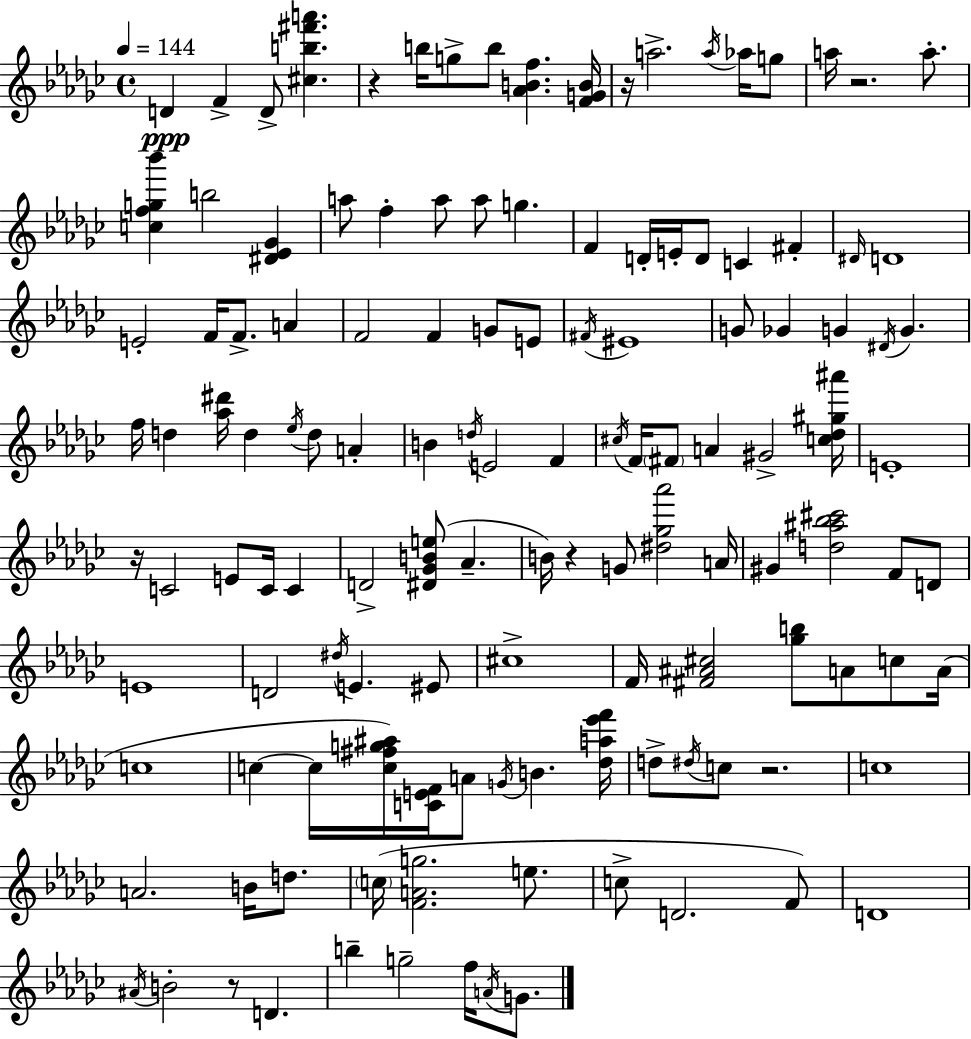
X:1
T:
M:C
L:1/8
Q:1/4=144
K:Ebm
!ppp!=D2 !accent!F2 !accent!=D [^c=b^f'=a']3 | z2 =b/2 !accent!=g =b [A=Bf]3 [F=G=B]/2 | z/2 !accent!=a6 {/=a/2} _a/2 =g | =a/2 z6 .=a3/2 |
[=cf=gb']2 =b4 [^DE_G]2 | =a .f2 =a =a =g3 | F2 .=D/2 .=E/2 =D =C2 .^F2 | {^D/2} =D8 |
.=E4 F/2 !accent!F3/2 =A2 | F4 F2 =G =E | {/^F/2} ^E8 | =G _G2 =G2 {/^D/2} =G3 |
f/2 =d2 [a^d']/2 =d2 {/e/2} =d .=A2 | =B2 {/=d/2} =E4 F2 | {/^c/2} F/2 ^F =A2 !accent!^G4 [=cd^g^a']/2 | .=E8 |
z/2 =C4 =E =C/2 =C2 | !accent!=D4 ([^DG=B=e] !tenuto!A3 | =B/2) z2 =G [^d_ga']4 =A/2 | ^G2 [=d^ab^c']4 F =D |
=E8 | =D4 {/^d/2} =E3 ^E | !accent!^c8 | F/2 [^F^A^c]4 [g=b] =A =c (=A/2 |
=c8 | =c2- =c/2 [=c^f=g^a]/2) [=C=E=F]/2 =A {/=G/2} =B3 [d=a_e'=f']/2 | !accent!=d {/^d/2} =c z6 | =c8 |
=A6 =B/2 =d3/2 | (=c/2 [F=A=g]6 =e3/2 | !accent!=c =D6 F) | =D8 |
{/^A/2} .=B4 z =D3 | !tenuto!=b2 !tenuto!=g4 f/2 {/=A/2} =G3/2 |]